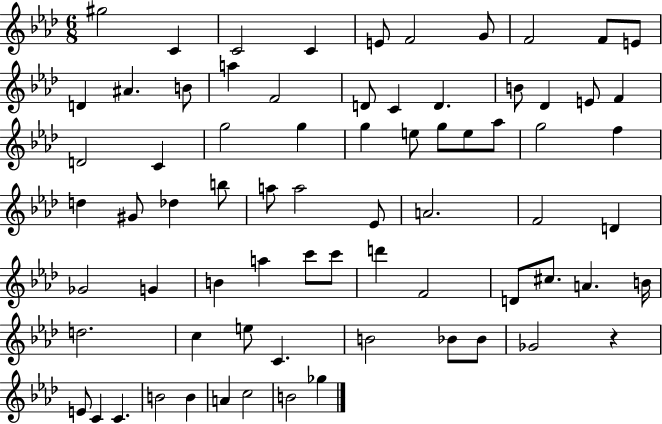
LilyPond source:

{
  \clef treble
  \numericTimeSignature
  \time 6/8
  \key aes \major
  gis''2 c'4 | c'2 c'4 | e'8 f'2 g'8 | f'2 f'8 e'8 | \break d'4 ais'4. b'8 | a''4 f'2 | d'8 c'4 d'4. | b'8 des'4 e'8 f'4 | \break d'2 c'4 | g''2 g''4 | g''4 e''8 g''8 e''8 aes''8 | g''2 f''4 | \break d''4 gis'8 des''4 b''8 | a''8 a''2 ees'8 | a'2. | f'2 d'4 | \break ges'2 g'4 | b'4 a''4 c'''8 c'''8 | d'''4 f'2 | d'8 cis''8. a'4. b'16 | \break d''2. | c''4 e''8 c'4. | b'2 bes'8 bes'8 | ges'2 r4 | \break e'8 c'4 c'4. | b'2 b'4 | a'4 c''2 | b'2 ges''4 | \break \bar "|."
}